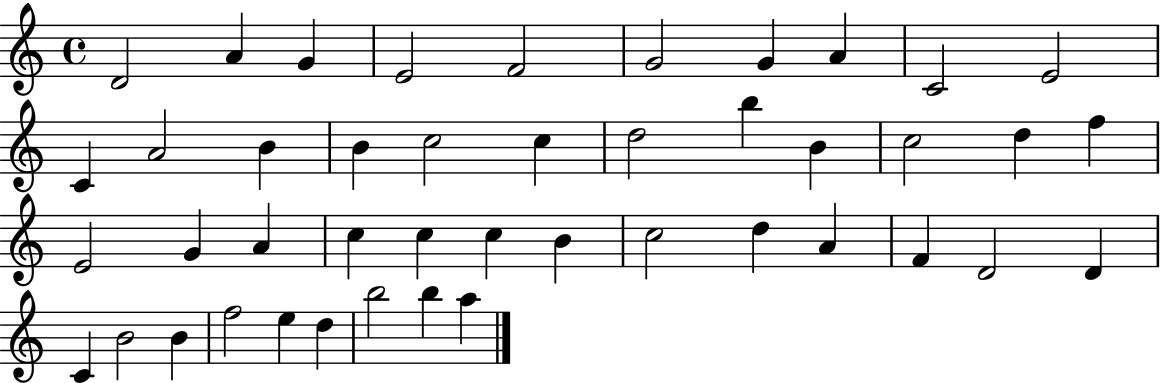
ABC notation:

X:1
T:
M:C
L:1/8
K:C
D4 A2 G2 | E4 F4 | G4 G2 A2 | C4 E4 |
C2 A4 B2 | B2 c4 c2 | d4 b2 B2 | c4 d2 f2 |
E4 G2 A2 | c2 c2 c2 B2 | c4 d2 A2 | F2 D4 D2 |
C2 B4 B2 | f4 e2 d2 | b4 b2 a2 |]